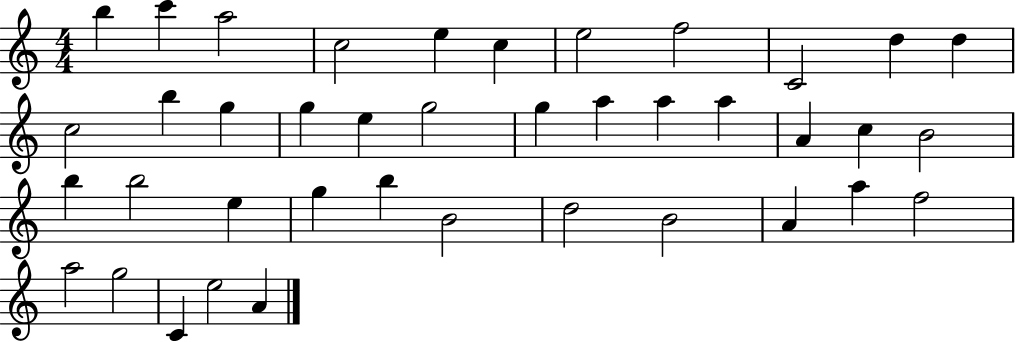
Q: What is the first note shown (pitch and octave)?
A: B5